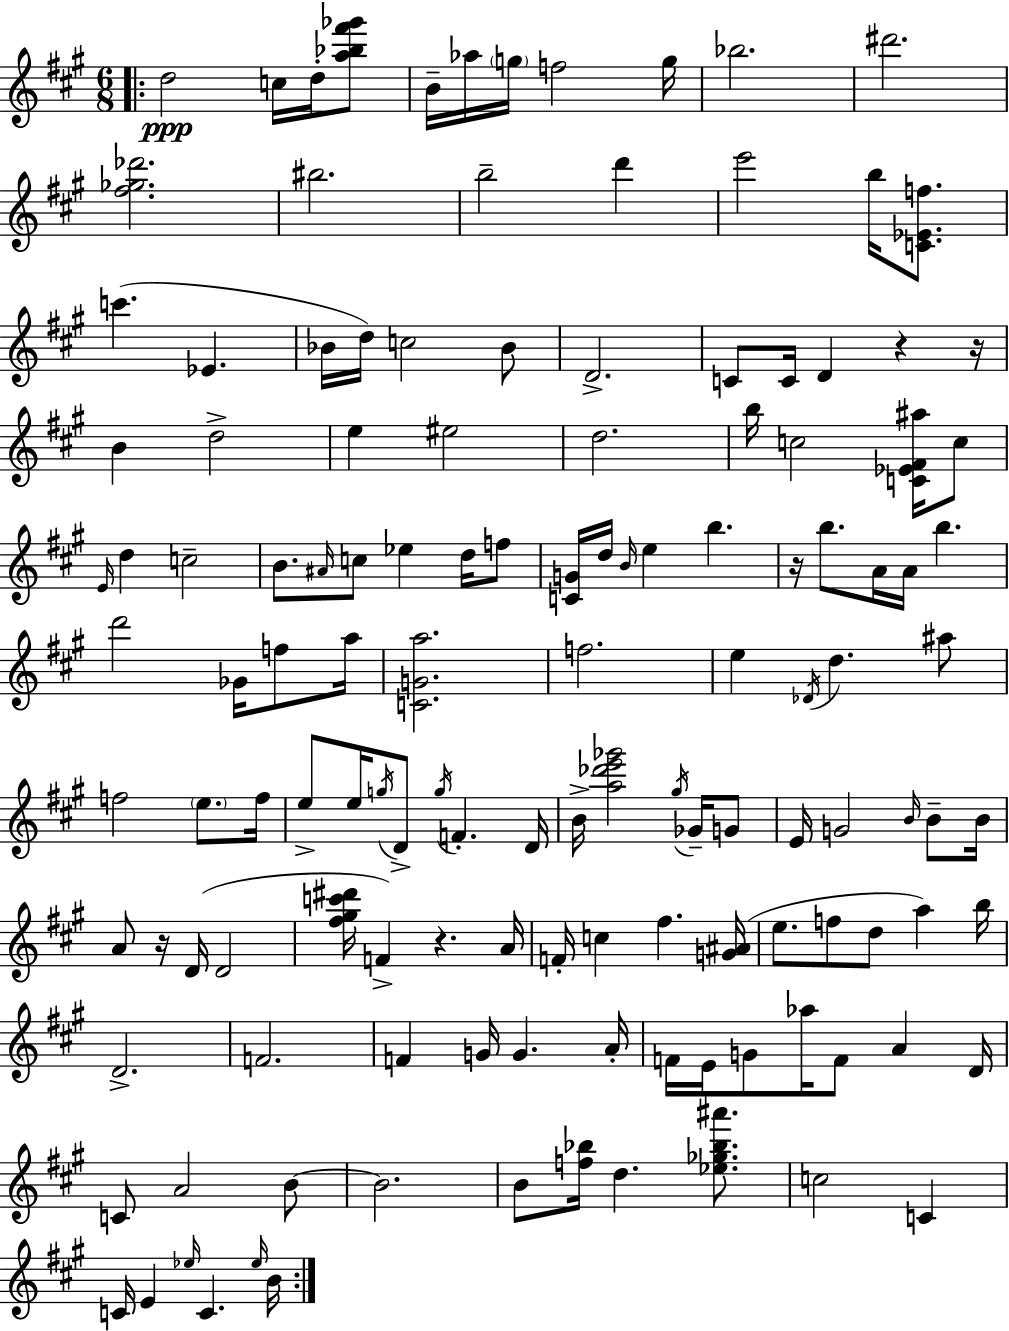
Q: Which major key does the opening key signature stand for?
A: A major